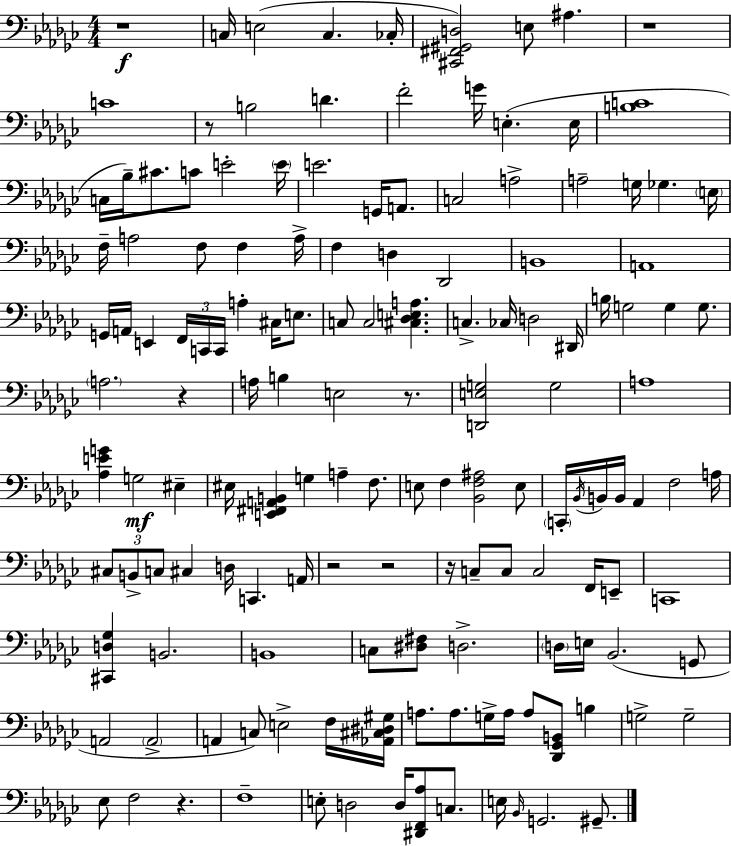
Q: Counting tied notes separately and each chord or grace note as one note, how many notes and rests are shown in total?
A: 146